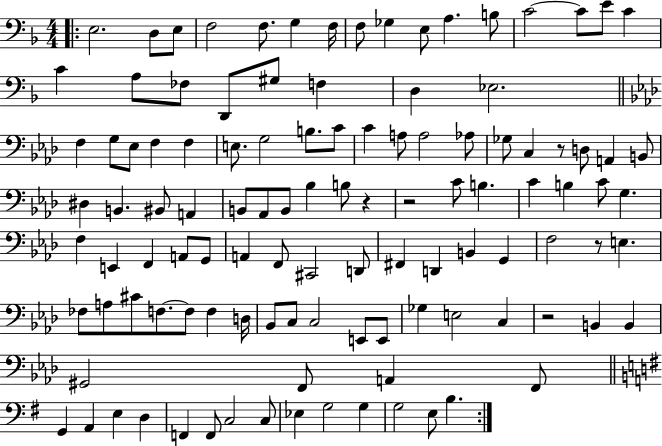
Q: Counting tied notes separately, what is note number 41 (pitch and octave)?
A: A2